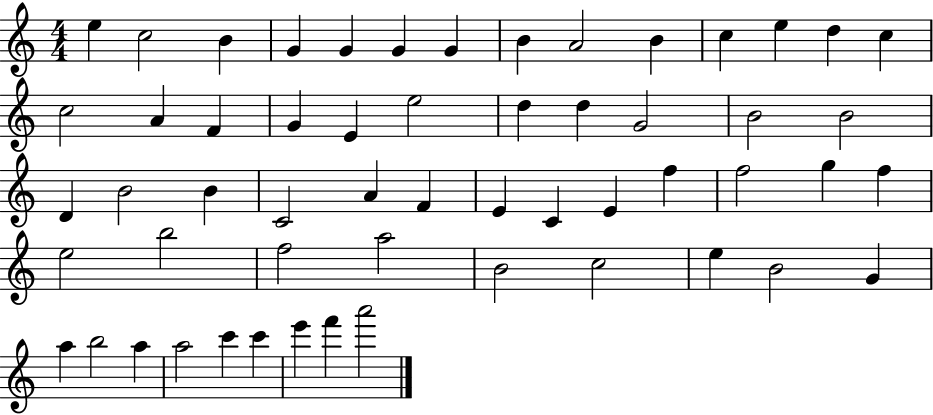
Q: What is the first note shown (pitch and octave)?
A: E5